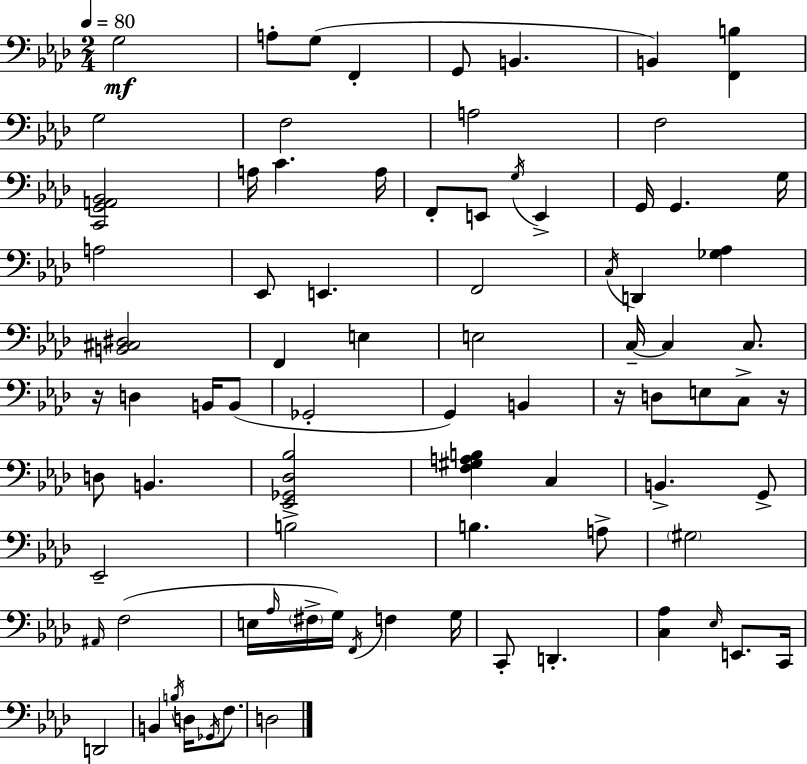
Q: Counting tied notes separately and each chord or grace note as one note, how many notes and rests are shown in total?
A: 83